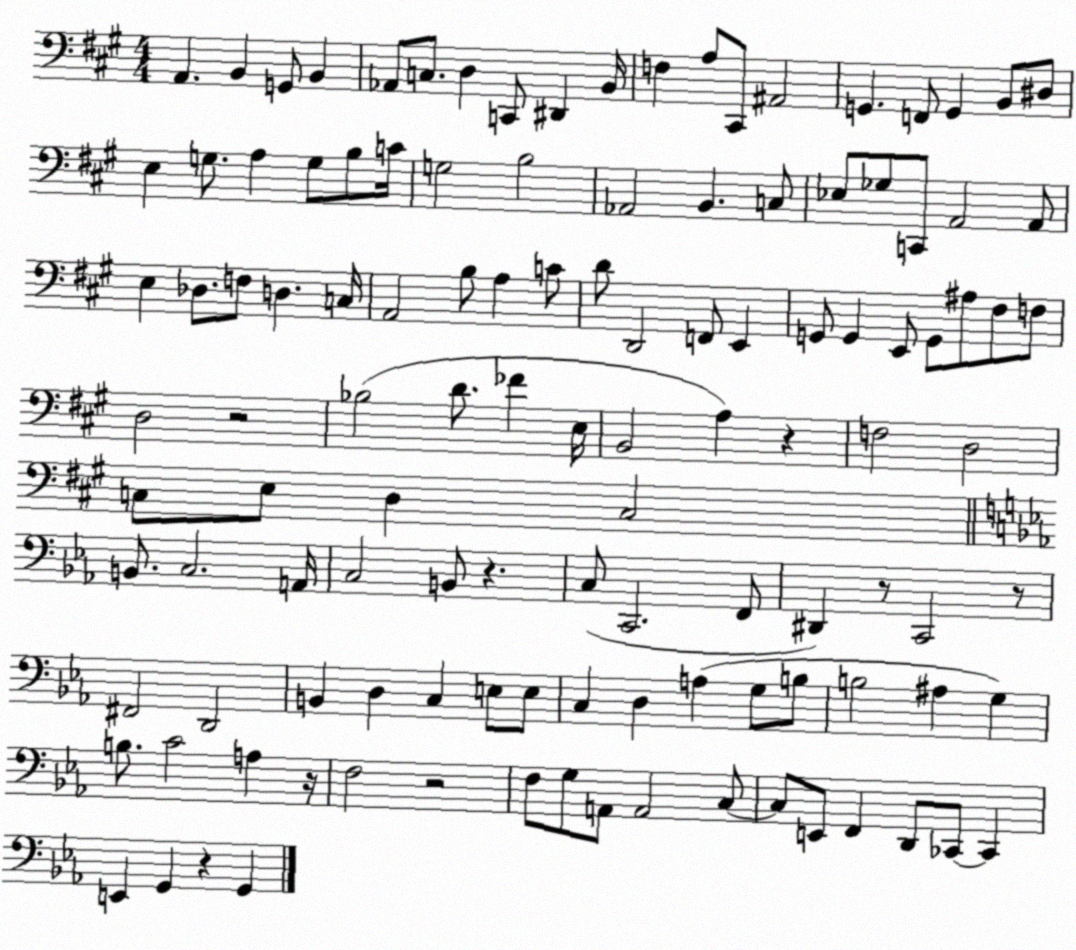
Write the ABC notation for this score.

X:1
T:
M:4/4
L:1/8
K:A clef=bass
A,,3 B,,2 =G,, B,,2 | _A,, =C,3/2 D,2 =C,, ^D,,2 B,,/2 | =F,2 A, C,, ^A,,4 | =G,,3 =F,, =G,,2 B,, ^D, |
E,2 =G,3/2 A,2 =G, B, =C/2 | =G,4 B,4 | _A,,4 B,,3 =C, | _E, _G, =C,, A,,4 A,, |
E,2 _D,3/2 =F, =D,3 =C,/2 | A,,4 B, A,2 =C | D D,,4 =F,, E,,2 | =G,, =G,,2 E,, =G,, ^A, F, =F, |
D,4 z4 | (_B,4 D3/2 _F2 E,/2 | B,,4 A,2) z2 | =F,4 D,4 |
=C, E, D,2 =C,4 ||
K:Cm clef=bass
=B,,3/2 C,6 =A,,/2 | C,4 =B,, z3 | (C, C,,6 F,, | ^D,,2) z C,,4 z |
^F,,4 D,,4 | =B,,2 D,2 C,2 =E, =E, | C,2 D,2 (=A,2 G, =B, | =B,4 ^A,2 G,2) |
=B,3/2 C4 =A,2 z/2 | F,4 z4 | F, G, =A,, =A,,4 C,- | C, =E,, F,,2 D,, _C,,- _C,,2 |
=E,,2 G,,2 z2 G,,2 |]